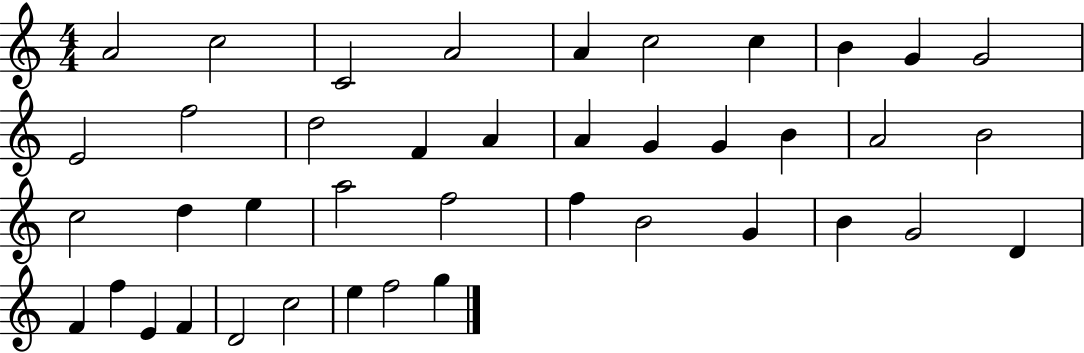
{
  \clef treble
  \numericTimeSignature
  \time 4/4
  \key c \major
  a'2 c''2 | c'2 a'2 | a'4 c''2 c''4 | b'4 g'4 g'2 | \break e'2 f''2 | d''2 f'4 a'4 | a'4 g'4 g'4 b'4 | a'2 b'2 | \break c''2 d''4 e''4 | a''2 f''2 | f''4 b'2 g'4 | b'4 g'2 d'4 | \break f'4 f''4 e'4 f'4 | d'2 c''2 | e''4 f''2 g''4 | \bar "|."
}